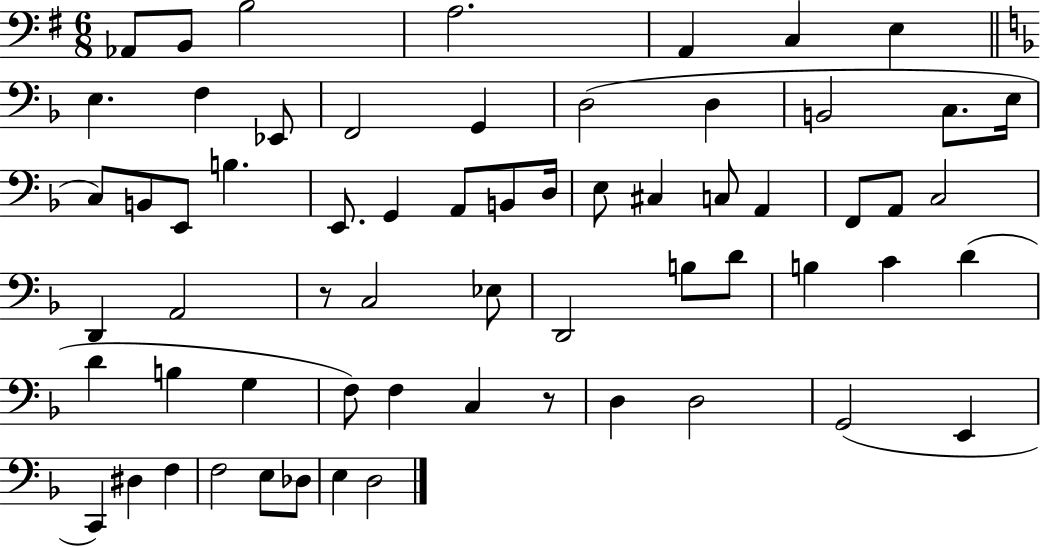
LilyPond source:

{
  \clef bass
  \numericTimeSignature
  \time 6/8
  \key g \major
  aes,8 b,8 b2 | a2. | a,4 c4 e4 | \bar "||" \break \key d \minor e4. f4 ees,8 | f,2 g,4 | d2( d4 | b,2 c8. e16 | \break c8) b,8 e,8 b4. | e,8. g,4 a,8 b,8 d16 | e8 cis4 c8 a,4 | f,8 a,8 c2 | \break d,4 a,2 | r8 c2 ees8 | d,2 b8 d'8 | b4 c'4 d'4( | \break d'4 b4 g4 | f8) f4 c4 r8 | d4 d2 | g,2( e,4 | \break c,4) dis4 f4 | f2 e8 des8 | e4 d2 | \bar "|."
}